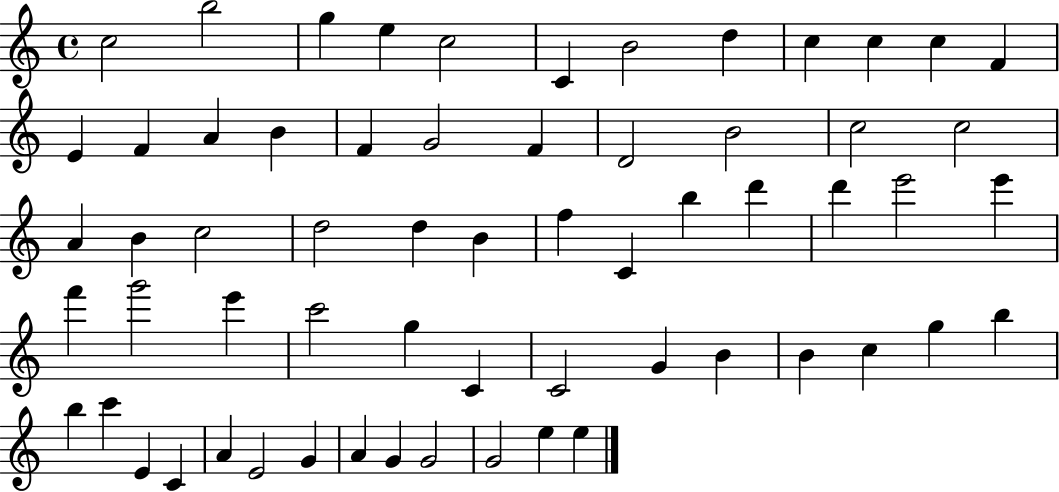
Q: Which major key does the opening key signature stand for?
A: C major